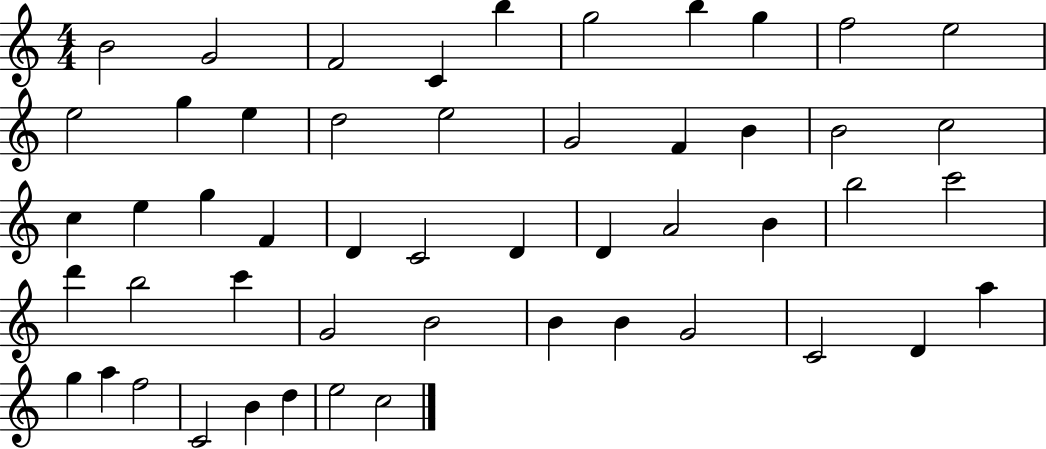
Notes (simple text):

B4/h G4/h F4/h C4/q B5/q G5/h B5/q G5/q F5/h E5/h E5/h G5/q E5/q D5/h E5/h G4/h F4/q B4/q B4/h C5/h C5/q E5/q G5/q F4/q D4/q C4/h D4/q D4/q A4/h B4/q B5/h C6/h D6/q B5/h C6/q G4/h B4/h B4/q B4/q G4/h C4/h D4/q A5/q G5/q A5/q F5/h C4/h B4/q D5/q E5/h C5/h